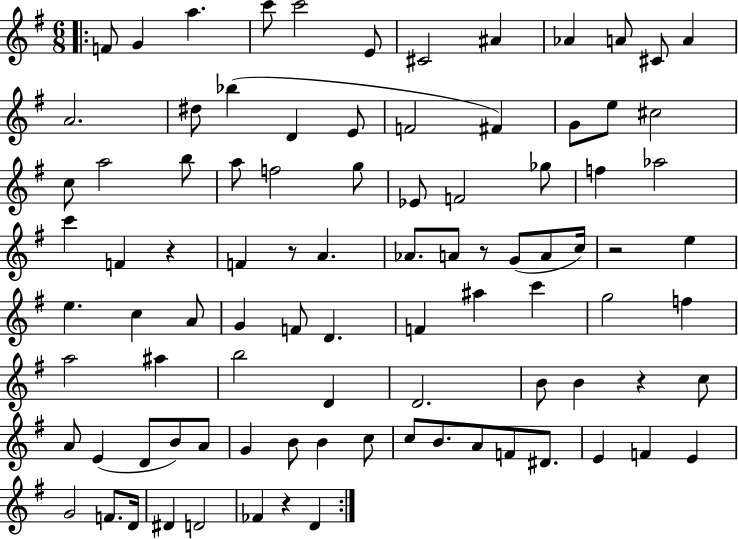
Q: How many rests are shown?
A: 6